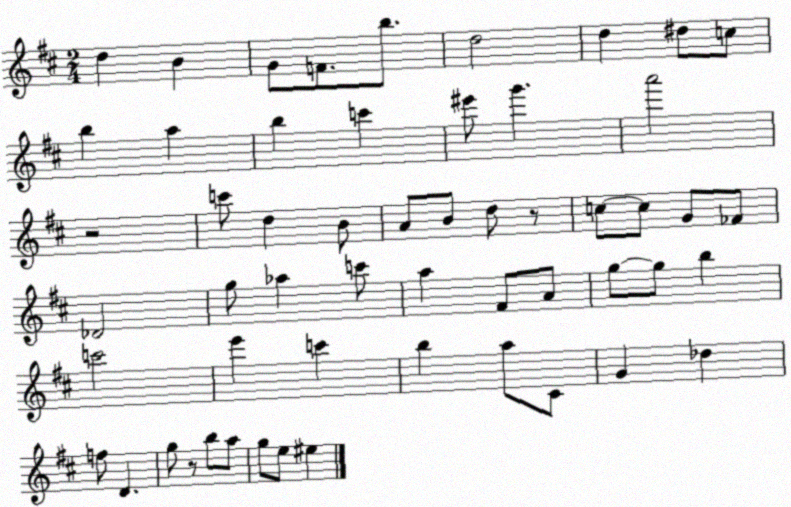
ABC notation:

X:1
T:
M:2/4
L:1/8
K:D
d2 B2 | G =F3/2 b3/2 | d4 | d2 ^d =c |
b2 a2 | b2 =c'2 | ^e' g'3 | a'4 |
z4 | =c' d2 B | A B d z | =c- =c G _F |
_D4 | g _a2 =c' | a2 F A | g- g b2 |
=c'4 | e'2 =c'2 | b2 a C | G2 _d2 |
=f D3 | g z b a | g e ^e2 |]